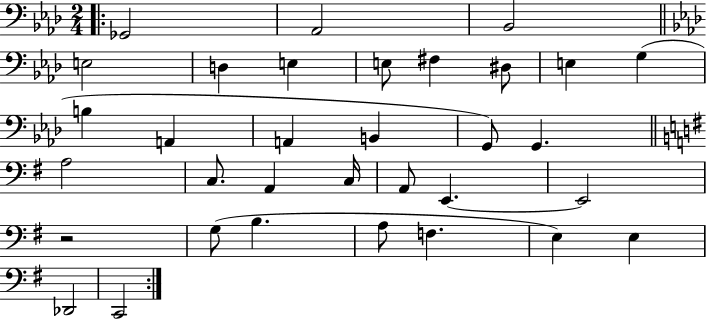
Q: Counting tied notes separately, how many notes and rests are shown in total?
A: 33